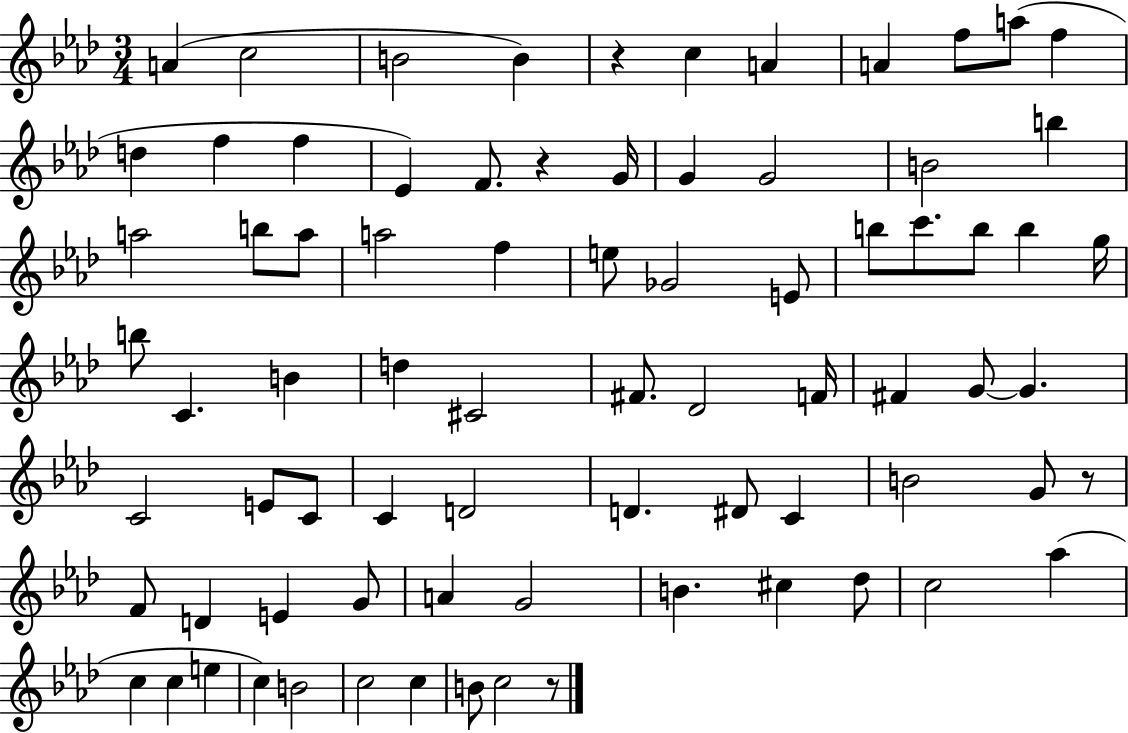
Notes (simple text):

A4/q C5/h B4/h B4/q R/q C5/q A4/q A4/q F5/e A5/e F5/q D5/q F5/q F5/q Eb4/q F4/e. R/q G4/s G4/q G4/h B4/h B5/q A5/h B5/e A5/e A5/h F5/q E5/e Gb4/h E4/e B5/e C6/e. B5/e B5/q G5/s B5/e C4/q. B4/q D5/q C#4/h F#4/e. Db4/h F4/s F#4/q G4/e G4/q. C4/h E4/e C4/e C4/q D4/h D4/q. D#4/e C4/q B4/h G4/e R/e F4/e D4/q E4/q G4/e A4/q G4/h B4/q. C#5/q Db5/e C5/h Ab5/q C5/q C5/q E5/q C5/q B4/h C5/h C5/q B4/e C5/h R/e